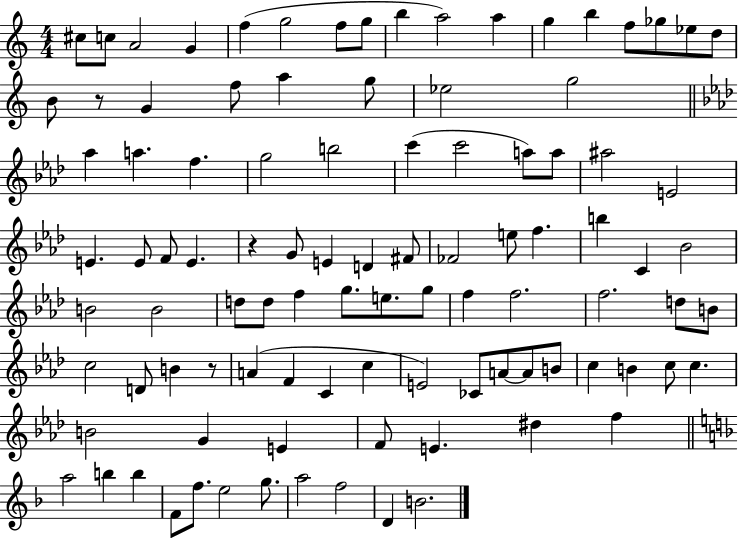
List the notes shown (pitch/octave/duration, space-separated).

C#5/e C5/e A4/h G4/q F5/q G5/h F5/e G5/e B5/q A5/h A5/q G5/q B5/q F5/e Gb5/e Eb5/e D5/e B4/e R/e G4/q F5/e A5/q G5/e Eb5/h G5/h Ab5/q A5/q. F5/q. G5/h B5/h C6/q C6/h A5/e A5/e A#5/h E4/h E4/q. E4/e F4/e E4/q. R/q G4/e E4/q D4/q F#4/e Fb4/h E5/e F5/q. B5/q C4/q Bb4/h B4/h B4/h D5/e D5/e F5/q G5/e. E5/e. G5/e F5/q F5/h. F5/h. D5/e B4/e C5/h D4/e B4/q R/e A4/q F4/q C4/q C5/q E4/h Cb4/e A4/e A4/e B4/e C5/q B4/q C5/e C5/q. B4/h G4/q E4/q F4/e E4/q. D#5/q F5/q A5/h B5/q B5/q F4/e F5/e. E5/h G5/e. A5/h F5/h D4/q B4/h.